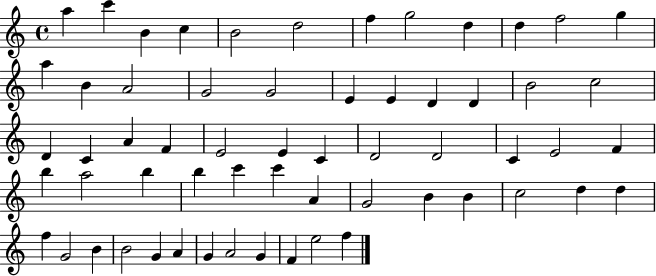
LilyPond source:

{
  \clef treble
  \time 4/4
  \defaultTimeSignature
  \key c \major
  a''4 c'''4 b'4 c''4 | b'2 d''2 | f''4 g''2 d''4 | d''4 f''2 g''4 | \break a''4 b'4 a'2 | g'2 g'2 | e'4 e'4 d'4 d'4 | b'2 c''2 | \break d'4 c'4 a'4 f'4 | e'2 e'4 c'4 | d'2 d'2 | c'4 e'2 f'4 | \break b''4 a''2 b''4 | b''4 c'''4 c'''4 a'4 | g'2 b'4 b'4 | c''2 d''4 d''4 | \break f''4 g'2 b'4 | b'2 g'4 a'4 | g'4 a'2 g'4 | f'4 e''2 f''4 | \break \bar "|."
}